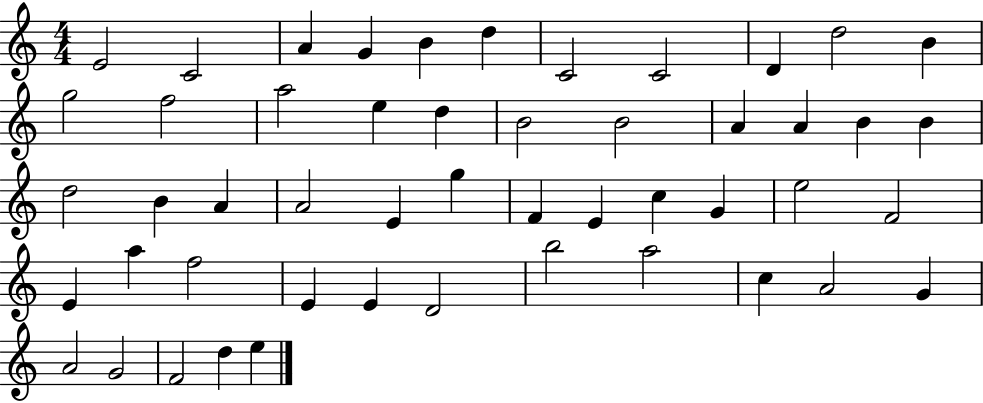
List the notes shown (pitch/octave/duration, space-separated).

E4/h C4/h A4/q G4/q B4/q D5/q C4/h C4/h D4/q D5/h B4/q G5/h F5/h A5/h E5/q D5/q B4/h B4/h A4/q A4/q B4/q B4/q D5/h B4/q A4/q A4/h E4/q G5/q F4/q E4/q C5/q G4/q E5/h F4/h E4/q A5/q F5/h E4/q E4/q D4/h B5/h A5/h C5/q A4/h G4/q A4/h G4/h F4/h D5/q E5/q